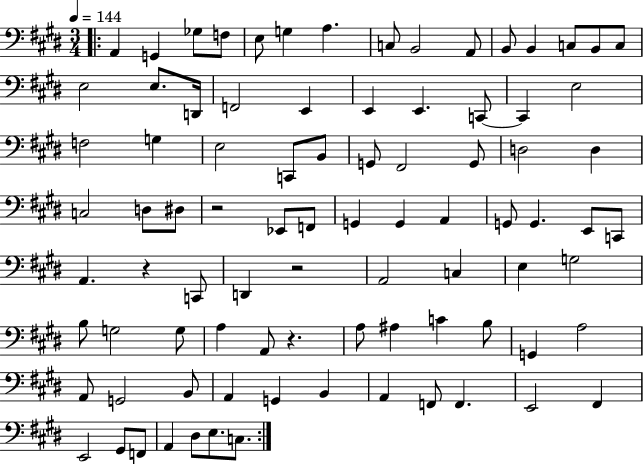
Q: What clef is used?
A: bass